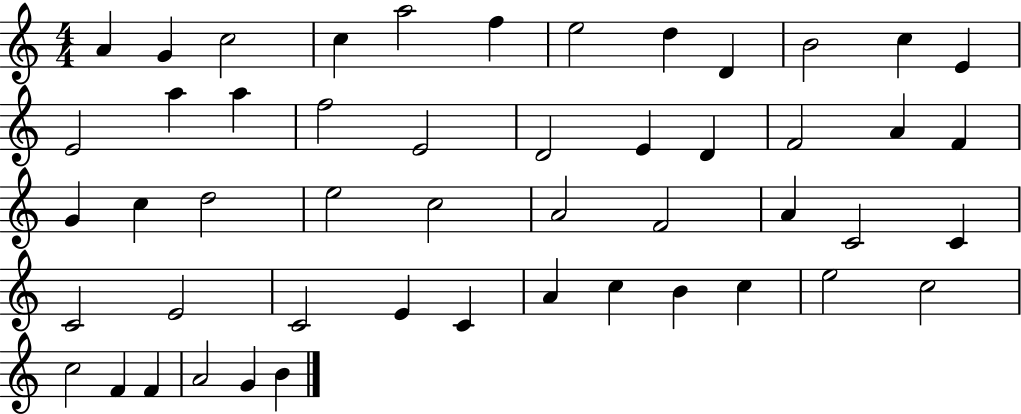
A4/q G4/q C5/h C5/q A5/h F5/q E5/h D5/q D4/q B4/h C5/q E4/q E4/h A5/q A5/q F5/h E4/h D4/h E4/q D4/q F4/h A4/q F4/q G4/q C5/q D5/h E5/h C5/h A4/h F4/h A4/q C4/h C4/q C4/h E4/h C4/h E4/q C4/q A4/q C5/q B4/q C5/q E5/h C5/h C5/h F4/q F4/q A4/h G4/q B4/q